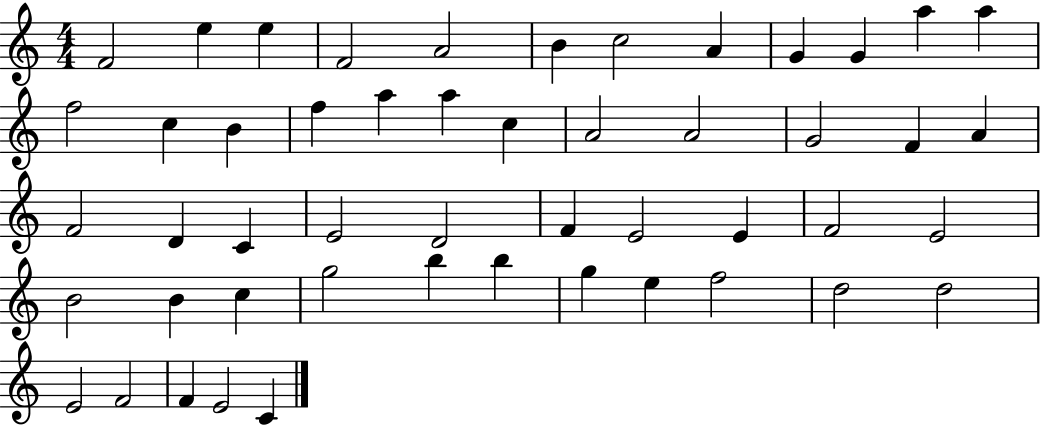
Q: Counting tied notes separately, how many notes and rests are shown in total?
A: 50